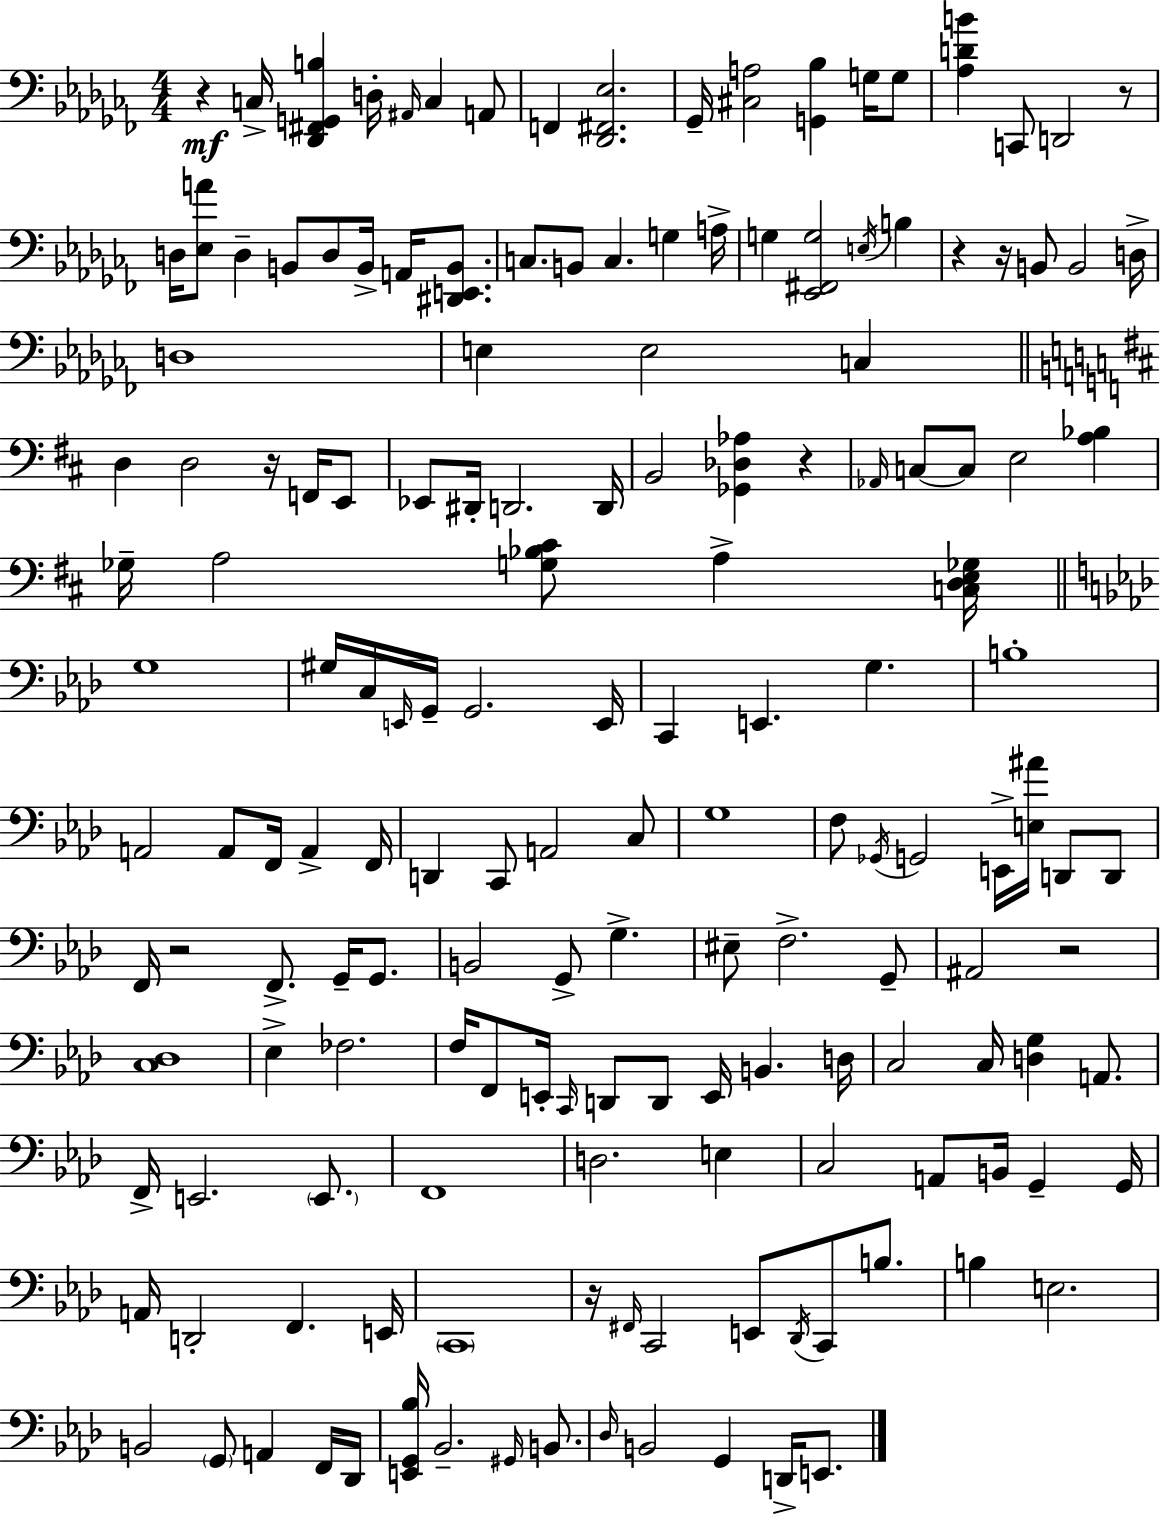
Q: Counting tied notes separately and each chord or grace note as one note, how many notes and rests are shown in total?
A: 162